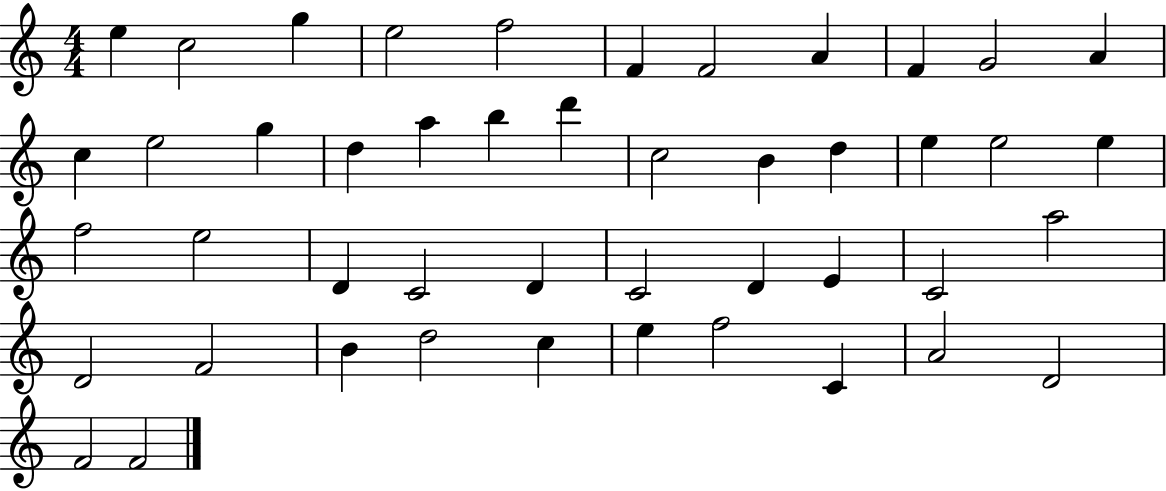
E5/q C5/h G5/q E5/h F5/h F4/q F4/h A4/q F4/q G4/h A4/q C5/q E5/h G5/q D5/q A5/q B5/q D6/q C5/h B4/q D5/q E5/q E5/h E5/q F5/h E5/h D4/q C4/h D4/q C4/h D4/q E4/q C4/h A5/h D4/h F4/h B4/q D5/h C5/q E5/q F5/h C4/q A4/h D4/h F4/h F4/h